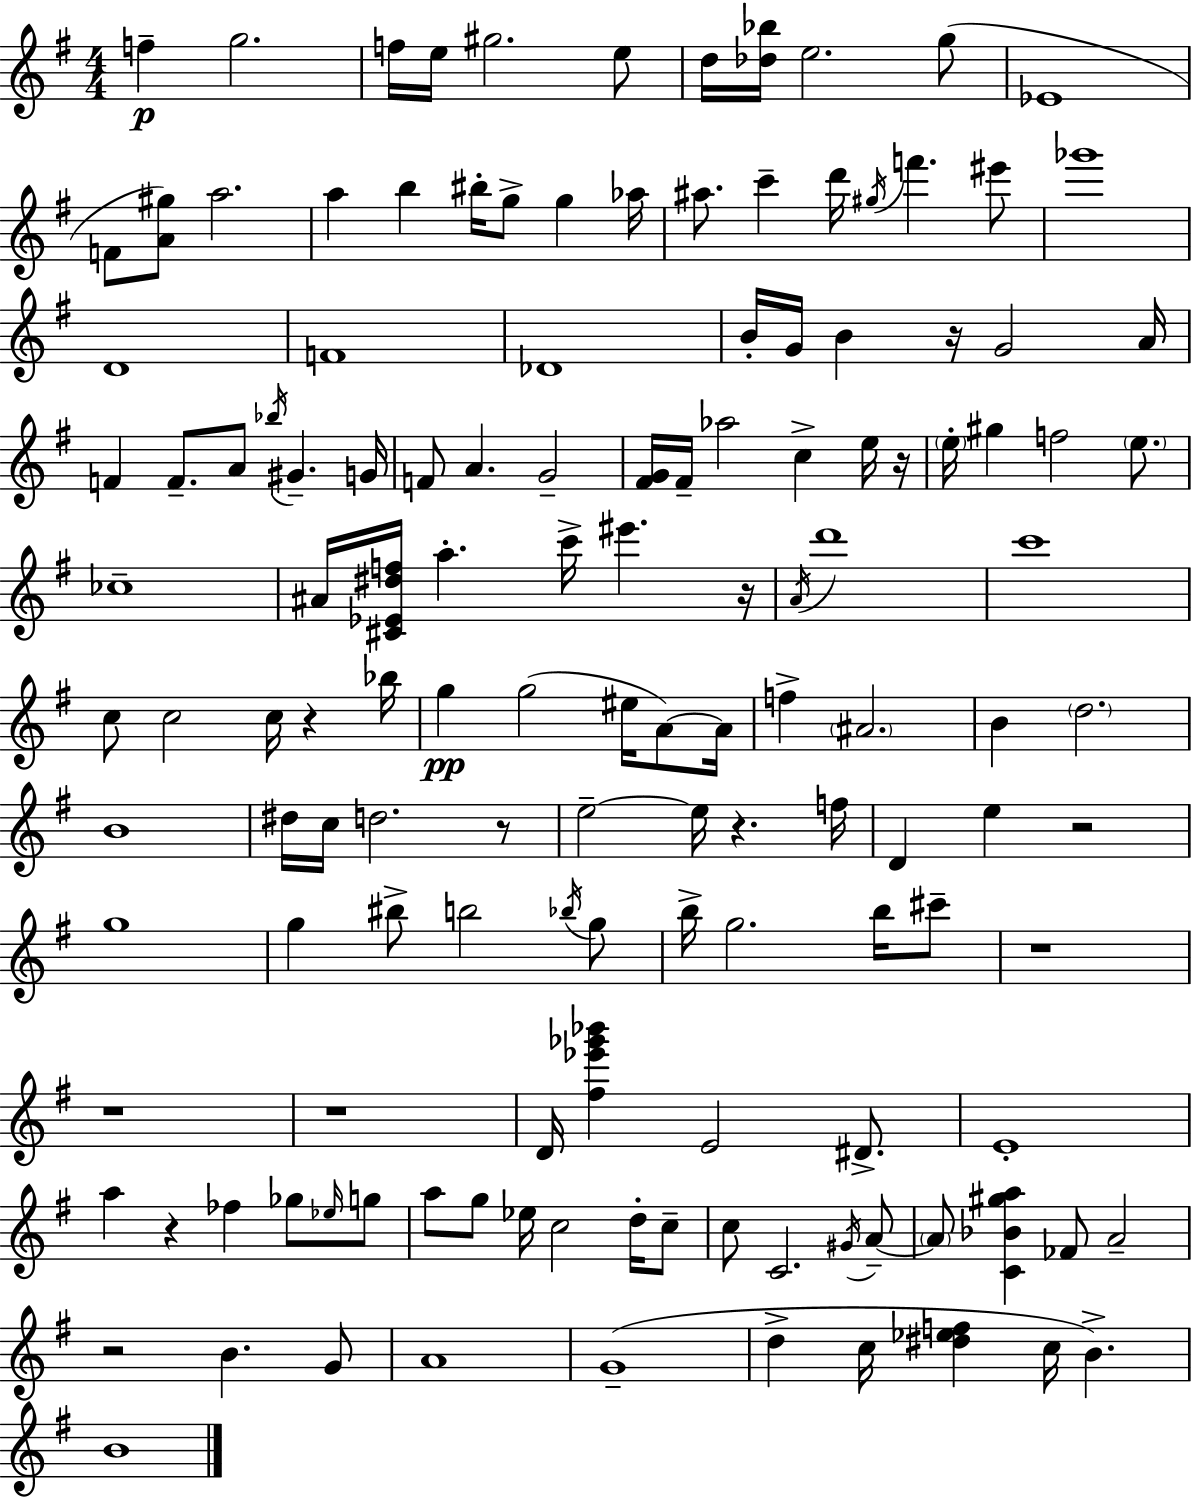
{
  \clef treble
  \numericTimeSignature
  \time 4/4
  \key e \minor
  f''4--\p g''2. | f''16 e''16 gis''2. e''8 | d''16 <des'' bes''>16 e''2. g''8( | ees'1 | \break f'8 <a' gis''>8) a''2. | a''4 b''4 bis''16-. g''8-> g''4 aes''16 | ais''8. c'''4-- d'''16 \acciaccatura { gis''16 } f'''4. eis'''8 | ges'''1 | \break d'1 | f'1 | des'1 | b'16-. g'16 b'4 r16 g'2 a'16 | \break f'4 f'8.-- a'8 \acciaccatura { bes''16 } gis'4.-- g'16 | f'8 a'4. g'2-- | <fis' g'>16 fis'16-- aes''2 c''4-> e''16 r16 | \parenthesize e''16-. gis''4 f''2 \parenthesize e''8. | \break ces''1-- | ais'16 <cis' ees' dis'' f''>16 a''4.-. c'''16-> eis'''4. r16 | \acciaccatura { a'16 } d'''1 | c'''1 | \break c''8 c''2 c''16 r4 bes''16 | g''4\pp g''2( eis''16 a'8~) a'16 | f''4-> \parenthesize ais'2. | b'4 \parenthesize d''2. | \break b'1 | dis''16 c''16 d''2. r8 | e''2--~ e''16 r4. f''16 | d'4 e''4 r2 | \break g''1 | g''4 bis''8-> b''2 \acciaccatura { bes''16 } g''8 | b''16-> g''2. b''16 cis'''8-- | r1 | \break r1 | r1 | d'16 <fis'' ees''' ges''' bes'''>4 e'2 dis'8.-> | e'1-. | \break a''4 r4 fes''4 ges''8 \grace { ees''16 } g''8 | a''8 g''8 ees''16 c''2 d''16-. c''8-- | c''8 c'2. \acciaccatura { gis'16 } a'8--~ | \parenthesize a'8 <c' bes' gis'' a''>4 fes'8 a'2-- | \break r2 b'4. g'8 | a'1 | g'1--( | d''4-> c''16 <dis'' ees'' f''>4 c''16 b'4.->) | \break b'1 | \bar "|."
}